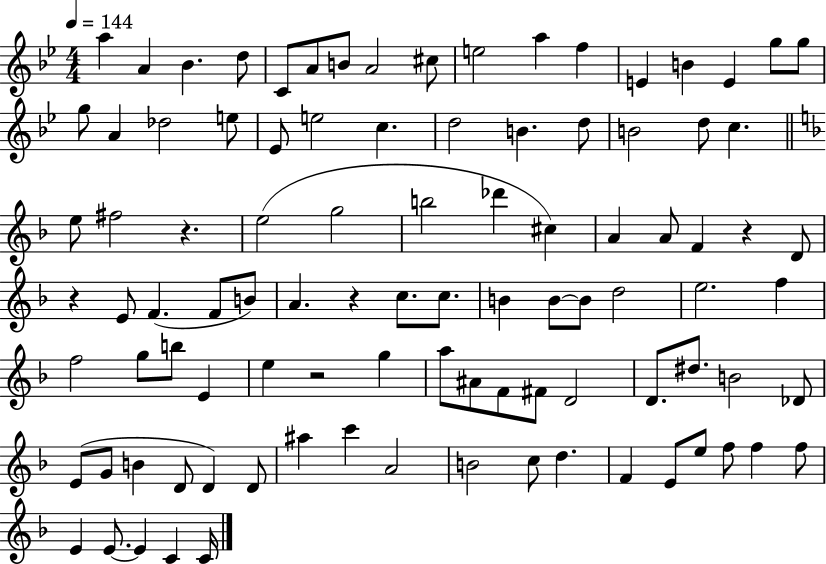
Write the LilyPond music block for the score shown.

{
  \clef treble
  \numericTimeSignature
  \time 4/4
  \key bes \major
  \tempo 4 = 144
  a''4 a'4 bes'4. d''8 | c'8 a'8 b'8 a'2 cis''8 | e''2 a''4 f''4 | e'4 b'4 e'4 g''8 g''8 | \break g''8 a'4 des''2 e''8 | ees'8 e''2 c''4. | d''2 b'4. d''8 | b'2 d''8 c''4. | \break \bar "||" \break \key d \minor e''8 fis''2 r4. | e''2( g''2 | b''2 des'''4 cis''4) | a'4 a'8 f'4 r4 d'8 | \break r4 e'8 f'4.( f'8 b'8) | a'4. r4 c''8. c''8. | b'4 b'8~ b'8 d''2 | e''2. f''4 | \break f''2 g''8 b''8 e'4 | e''4 r2 g''4 | a''8 ais'8 f'8 fis'8 d'2 | d'8. dis''8. b'2 des'8 | \break e'8( g'8 b'4 d'8 d'4) d'8 | ais''4 c'''4 a'2 | b'2 c''8 d''4. | f'4 e'8 e''8 f''8 f''4 f''8 | \break e'4 e'8.~ e'4 c'4 c'16 | \bar "|."
}